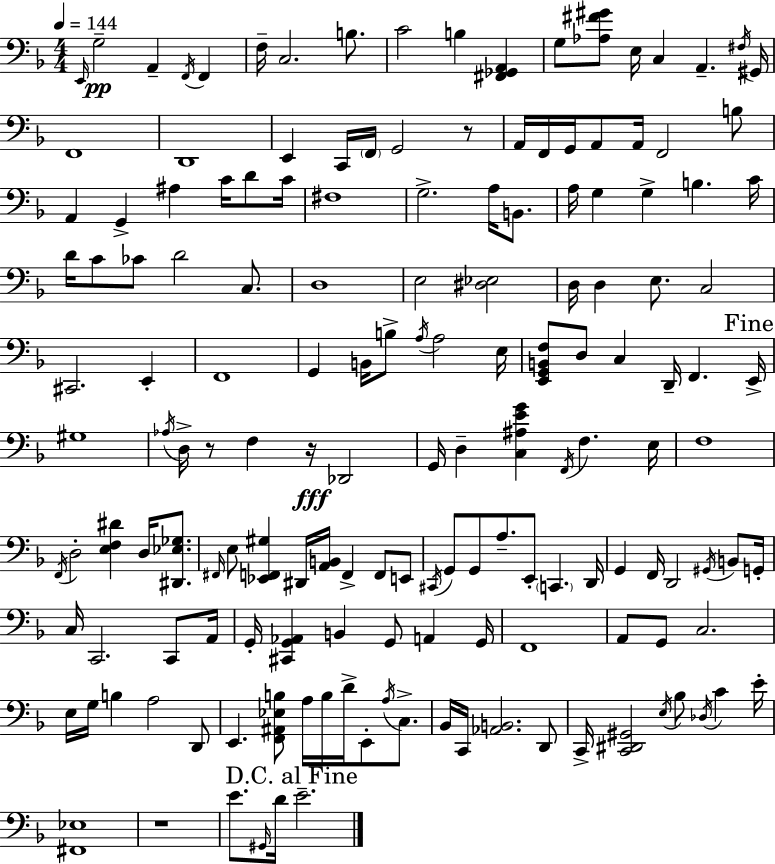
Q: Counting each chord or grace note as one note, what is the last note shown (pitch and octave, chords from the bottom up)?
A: E4